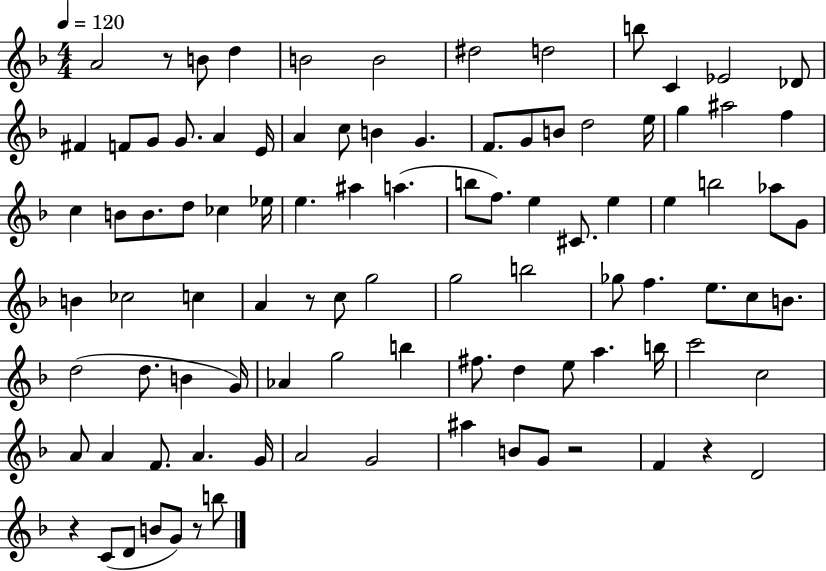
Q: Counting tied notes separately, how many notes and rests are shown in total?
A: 97